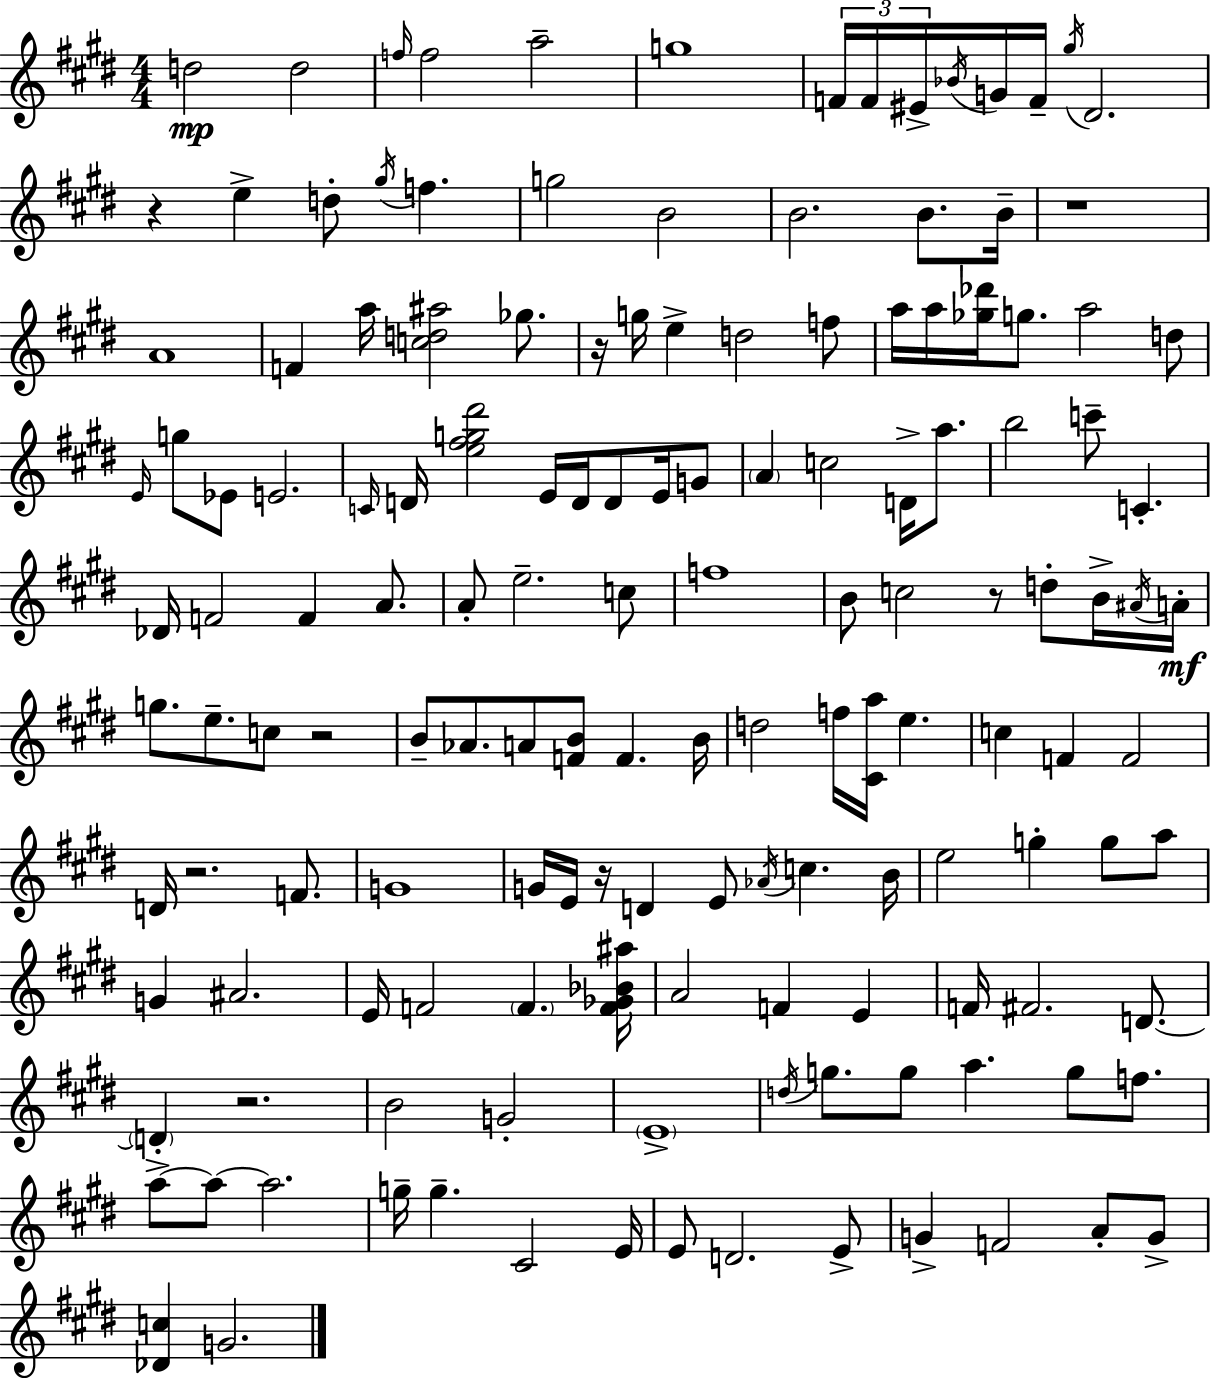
{
  \clef treble
  \numericTimeSignature
  \time 4/4
  \key e \major
  d''2\mp d''2 | \grace { f''16 } f''2 a''2-- | g''1 | \tuplet 3/2 { f'16 f'16 eis'16-> } \acciaccatura { bes'16 } g'16 f'16-- \acciaccatura { gis''16 } dis'2. | \break r4 e''4-> d''8-. \acciaccatura { gis''16 } f''4. | g''2 b'2 | b'2. b'8. b'16-- | r1 | \break a'1 | f'4 a''16 <c'' d'' ais''>2 ges''8. | r16 g''16 e''4-> d''2 f''8 | a''16 a''16 <ges'' des'''>16 g''8. a''2 d''8 | \break \grace { e'16 } g''8 ees'8 e'2. | \grace { c'16 } d'16 <e'' fis'' g'' dis'''>2 e'16 d'16 d'8 e'16 g'8 | \parenthesize a'4 c''2 d'16-> a''8. | b''2 c'''8-- c'4.-. | \break des'16 f'2 f'4 a'8. | a'8-. e''2.-- c''8 | f''1 | b'8 c''2 r8 d''8-. b'16-> \acciaccatura { ais'16 }\mf a'16-. | \break g''8. e''8.-- c''8 r2 | b'8-- aes'8. a'8 <f' b'>8 f'4. b'16 | d''2 f''16 <cis' a''>16 e''4. | c''4 f'4 f'2 | \break d'16 r2. f'8. | g'1 | g'16 e'16 r16 d'4 e'8 \acciaccatura { aes'16 } c''4. b'16 | e''2 g''4-. g''8 a''8 | \break g'4 ais'2. | e'16 f'2 \parenthesize f'4. <f' ges' bes' ais''>16 | a'2 f'4 e'4 | f'16 fis'2. d'8.~ | \break \parenthesize d'4-. r2. | b'2 g'2-. | \parenthesize e'1-> | \acciaccatura { d''16 } g''8. g''8 a''4. g''8 f''8. | \break a''8->~ a''8~ a''2. | g''16-- g''4.-- cis'2 e'16 | e'8 d'2. e'8-> | g'4-> f'2 a'8-. g'8-> | \break <des' c''>4 g'2. | \bar "|."
}